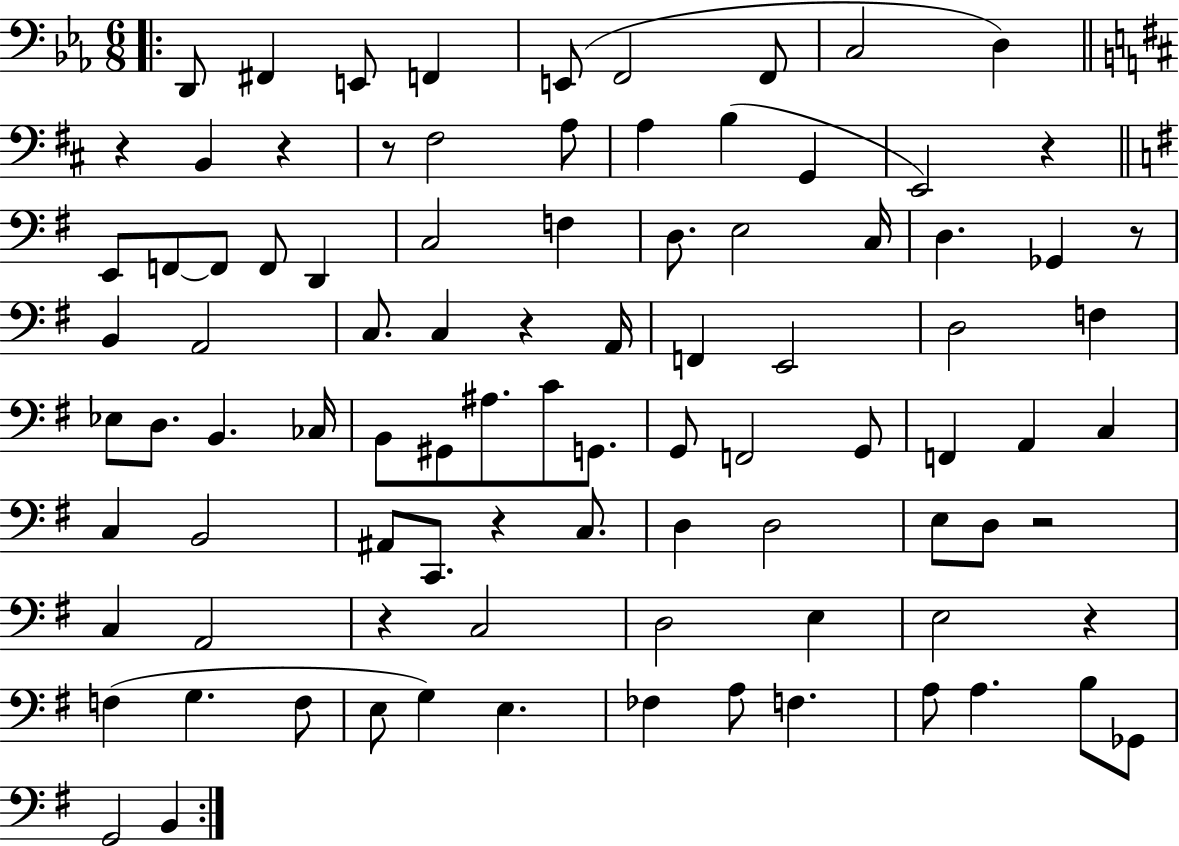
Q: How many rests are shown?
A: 10